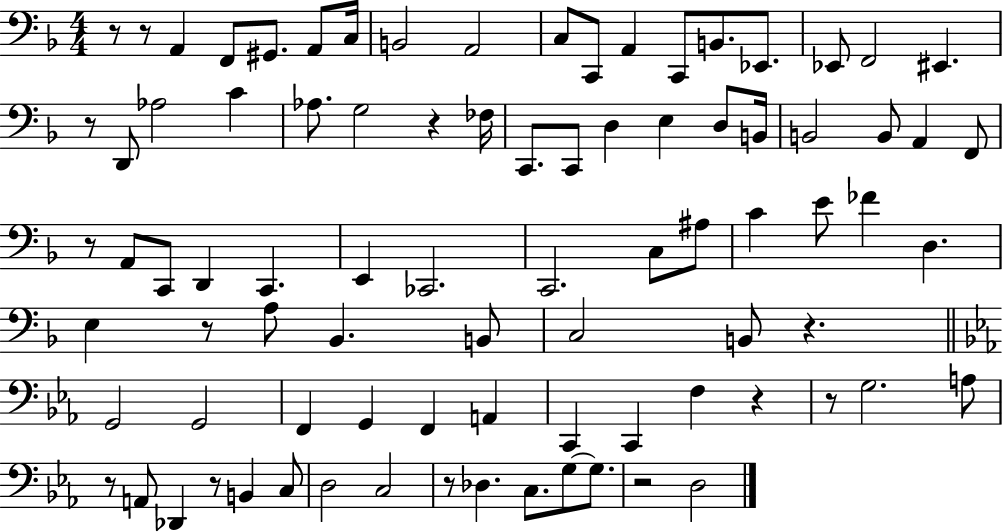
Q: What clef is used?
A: bass